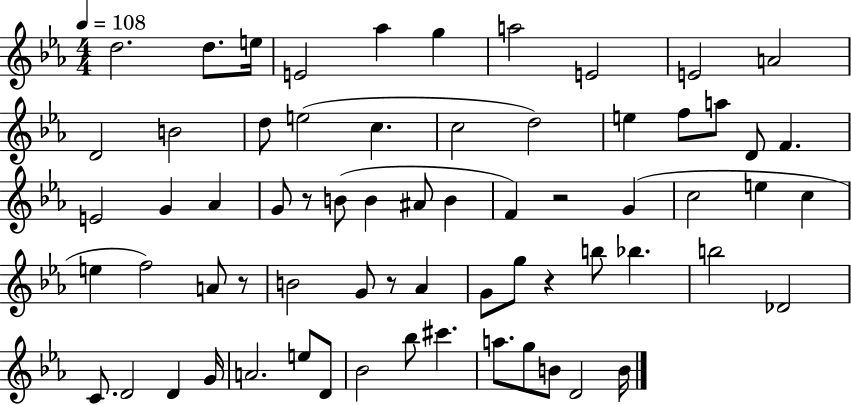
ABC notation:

X:1
T:
M:4/4
L:1/8
Q:1/4=108
K:Eb
d6 d3/2 =e/2 | =E4 a2 g2 | =a4 =E4 | =E4 =A4 |
D4 =B4 | d (=e4 c3 | c4 d4) | =e2 f =a D F3 |
=E4 G2 A2 | G z (=B =B2 ^A =B2 | F2) z4 (G2 | c4 =e2 c2 |
=e2 f4) =A z | =B4 G z A2 | G g z2 =b _b3 | =b4 _D4 |
C3/2 D4 D2 G/2 | =A6 =e D | B4 b ^c'3 | =a3/2 g =B D4 =B/2 |]